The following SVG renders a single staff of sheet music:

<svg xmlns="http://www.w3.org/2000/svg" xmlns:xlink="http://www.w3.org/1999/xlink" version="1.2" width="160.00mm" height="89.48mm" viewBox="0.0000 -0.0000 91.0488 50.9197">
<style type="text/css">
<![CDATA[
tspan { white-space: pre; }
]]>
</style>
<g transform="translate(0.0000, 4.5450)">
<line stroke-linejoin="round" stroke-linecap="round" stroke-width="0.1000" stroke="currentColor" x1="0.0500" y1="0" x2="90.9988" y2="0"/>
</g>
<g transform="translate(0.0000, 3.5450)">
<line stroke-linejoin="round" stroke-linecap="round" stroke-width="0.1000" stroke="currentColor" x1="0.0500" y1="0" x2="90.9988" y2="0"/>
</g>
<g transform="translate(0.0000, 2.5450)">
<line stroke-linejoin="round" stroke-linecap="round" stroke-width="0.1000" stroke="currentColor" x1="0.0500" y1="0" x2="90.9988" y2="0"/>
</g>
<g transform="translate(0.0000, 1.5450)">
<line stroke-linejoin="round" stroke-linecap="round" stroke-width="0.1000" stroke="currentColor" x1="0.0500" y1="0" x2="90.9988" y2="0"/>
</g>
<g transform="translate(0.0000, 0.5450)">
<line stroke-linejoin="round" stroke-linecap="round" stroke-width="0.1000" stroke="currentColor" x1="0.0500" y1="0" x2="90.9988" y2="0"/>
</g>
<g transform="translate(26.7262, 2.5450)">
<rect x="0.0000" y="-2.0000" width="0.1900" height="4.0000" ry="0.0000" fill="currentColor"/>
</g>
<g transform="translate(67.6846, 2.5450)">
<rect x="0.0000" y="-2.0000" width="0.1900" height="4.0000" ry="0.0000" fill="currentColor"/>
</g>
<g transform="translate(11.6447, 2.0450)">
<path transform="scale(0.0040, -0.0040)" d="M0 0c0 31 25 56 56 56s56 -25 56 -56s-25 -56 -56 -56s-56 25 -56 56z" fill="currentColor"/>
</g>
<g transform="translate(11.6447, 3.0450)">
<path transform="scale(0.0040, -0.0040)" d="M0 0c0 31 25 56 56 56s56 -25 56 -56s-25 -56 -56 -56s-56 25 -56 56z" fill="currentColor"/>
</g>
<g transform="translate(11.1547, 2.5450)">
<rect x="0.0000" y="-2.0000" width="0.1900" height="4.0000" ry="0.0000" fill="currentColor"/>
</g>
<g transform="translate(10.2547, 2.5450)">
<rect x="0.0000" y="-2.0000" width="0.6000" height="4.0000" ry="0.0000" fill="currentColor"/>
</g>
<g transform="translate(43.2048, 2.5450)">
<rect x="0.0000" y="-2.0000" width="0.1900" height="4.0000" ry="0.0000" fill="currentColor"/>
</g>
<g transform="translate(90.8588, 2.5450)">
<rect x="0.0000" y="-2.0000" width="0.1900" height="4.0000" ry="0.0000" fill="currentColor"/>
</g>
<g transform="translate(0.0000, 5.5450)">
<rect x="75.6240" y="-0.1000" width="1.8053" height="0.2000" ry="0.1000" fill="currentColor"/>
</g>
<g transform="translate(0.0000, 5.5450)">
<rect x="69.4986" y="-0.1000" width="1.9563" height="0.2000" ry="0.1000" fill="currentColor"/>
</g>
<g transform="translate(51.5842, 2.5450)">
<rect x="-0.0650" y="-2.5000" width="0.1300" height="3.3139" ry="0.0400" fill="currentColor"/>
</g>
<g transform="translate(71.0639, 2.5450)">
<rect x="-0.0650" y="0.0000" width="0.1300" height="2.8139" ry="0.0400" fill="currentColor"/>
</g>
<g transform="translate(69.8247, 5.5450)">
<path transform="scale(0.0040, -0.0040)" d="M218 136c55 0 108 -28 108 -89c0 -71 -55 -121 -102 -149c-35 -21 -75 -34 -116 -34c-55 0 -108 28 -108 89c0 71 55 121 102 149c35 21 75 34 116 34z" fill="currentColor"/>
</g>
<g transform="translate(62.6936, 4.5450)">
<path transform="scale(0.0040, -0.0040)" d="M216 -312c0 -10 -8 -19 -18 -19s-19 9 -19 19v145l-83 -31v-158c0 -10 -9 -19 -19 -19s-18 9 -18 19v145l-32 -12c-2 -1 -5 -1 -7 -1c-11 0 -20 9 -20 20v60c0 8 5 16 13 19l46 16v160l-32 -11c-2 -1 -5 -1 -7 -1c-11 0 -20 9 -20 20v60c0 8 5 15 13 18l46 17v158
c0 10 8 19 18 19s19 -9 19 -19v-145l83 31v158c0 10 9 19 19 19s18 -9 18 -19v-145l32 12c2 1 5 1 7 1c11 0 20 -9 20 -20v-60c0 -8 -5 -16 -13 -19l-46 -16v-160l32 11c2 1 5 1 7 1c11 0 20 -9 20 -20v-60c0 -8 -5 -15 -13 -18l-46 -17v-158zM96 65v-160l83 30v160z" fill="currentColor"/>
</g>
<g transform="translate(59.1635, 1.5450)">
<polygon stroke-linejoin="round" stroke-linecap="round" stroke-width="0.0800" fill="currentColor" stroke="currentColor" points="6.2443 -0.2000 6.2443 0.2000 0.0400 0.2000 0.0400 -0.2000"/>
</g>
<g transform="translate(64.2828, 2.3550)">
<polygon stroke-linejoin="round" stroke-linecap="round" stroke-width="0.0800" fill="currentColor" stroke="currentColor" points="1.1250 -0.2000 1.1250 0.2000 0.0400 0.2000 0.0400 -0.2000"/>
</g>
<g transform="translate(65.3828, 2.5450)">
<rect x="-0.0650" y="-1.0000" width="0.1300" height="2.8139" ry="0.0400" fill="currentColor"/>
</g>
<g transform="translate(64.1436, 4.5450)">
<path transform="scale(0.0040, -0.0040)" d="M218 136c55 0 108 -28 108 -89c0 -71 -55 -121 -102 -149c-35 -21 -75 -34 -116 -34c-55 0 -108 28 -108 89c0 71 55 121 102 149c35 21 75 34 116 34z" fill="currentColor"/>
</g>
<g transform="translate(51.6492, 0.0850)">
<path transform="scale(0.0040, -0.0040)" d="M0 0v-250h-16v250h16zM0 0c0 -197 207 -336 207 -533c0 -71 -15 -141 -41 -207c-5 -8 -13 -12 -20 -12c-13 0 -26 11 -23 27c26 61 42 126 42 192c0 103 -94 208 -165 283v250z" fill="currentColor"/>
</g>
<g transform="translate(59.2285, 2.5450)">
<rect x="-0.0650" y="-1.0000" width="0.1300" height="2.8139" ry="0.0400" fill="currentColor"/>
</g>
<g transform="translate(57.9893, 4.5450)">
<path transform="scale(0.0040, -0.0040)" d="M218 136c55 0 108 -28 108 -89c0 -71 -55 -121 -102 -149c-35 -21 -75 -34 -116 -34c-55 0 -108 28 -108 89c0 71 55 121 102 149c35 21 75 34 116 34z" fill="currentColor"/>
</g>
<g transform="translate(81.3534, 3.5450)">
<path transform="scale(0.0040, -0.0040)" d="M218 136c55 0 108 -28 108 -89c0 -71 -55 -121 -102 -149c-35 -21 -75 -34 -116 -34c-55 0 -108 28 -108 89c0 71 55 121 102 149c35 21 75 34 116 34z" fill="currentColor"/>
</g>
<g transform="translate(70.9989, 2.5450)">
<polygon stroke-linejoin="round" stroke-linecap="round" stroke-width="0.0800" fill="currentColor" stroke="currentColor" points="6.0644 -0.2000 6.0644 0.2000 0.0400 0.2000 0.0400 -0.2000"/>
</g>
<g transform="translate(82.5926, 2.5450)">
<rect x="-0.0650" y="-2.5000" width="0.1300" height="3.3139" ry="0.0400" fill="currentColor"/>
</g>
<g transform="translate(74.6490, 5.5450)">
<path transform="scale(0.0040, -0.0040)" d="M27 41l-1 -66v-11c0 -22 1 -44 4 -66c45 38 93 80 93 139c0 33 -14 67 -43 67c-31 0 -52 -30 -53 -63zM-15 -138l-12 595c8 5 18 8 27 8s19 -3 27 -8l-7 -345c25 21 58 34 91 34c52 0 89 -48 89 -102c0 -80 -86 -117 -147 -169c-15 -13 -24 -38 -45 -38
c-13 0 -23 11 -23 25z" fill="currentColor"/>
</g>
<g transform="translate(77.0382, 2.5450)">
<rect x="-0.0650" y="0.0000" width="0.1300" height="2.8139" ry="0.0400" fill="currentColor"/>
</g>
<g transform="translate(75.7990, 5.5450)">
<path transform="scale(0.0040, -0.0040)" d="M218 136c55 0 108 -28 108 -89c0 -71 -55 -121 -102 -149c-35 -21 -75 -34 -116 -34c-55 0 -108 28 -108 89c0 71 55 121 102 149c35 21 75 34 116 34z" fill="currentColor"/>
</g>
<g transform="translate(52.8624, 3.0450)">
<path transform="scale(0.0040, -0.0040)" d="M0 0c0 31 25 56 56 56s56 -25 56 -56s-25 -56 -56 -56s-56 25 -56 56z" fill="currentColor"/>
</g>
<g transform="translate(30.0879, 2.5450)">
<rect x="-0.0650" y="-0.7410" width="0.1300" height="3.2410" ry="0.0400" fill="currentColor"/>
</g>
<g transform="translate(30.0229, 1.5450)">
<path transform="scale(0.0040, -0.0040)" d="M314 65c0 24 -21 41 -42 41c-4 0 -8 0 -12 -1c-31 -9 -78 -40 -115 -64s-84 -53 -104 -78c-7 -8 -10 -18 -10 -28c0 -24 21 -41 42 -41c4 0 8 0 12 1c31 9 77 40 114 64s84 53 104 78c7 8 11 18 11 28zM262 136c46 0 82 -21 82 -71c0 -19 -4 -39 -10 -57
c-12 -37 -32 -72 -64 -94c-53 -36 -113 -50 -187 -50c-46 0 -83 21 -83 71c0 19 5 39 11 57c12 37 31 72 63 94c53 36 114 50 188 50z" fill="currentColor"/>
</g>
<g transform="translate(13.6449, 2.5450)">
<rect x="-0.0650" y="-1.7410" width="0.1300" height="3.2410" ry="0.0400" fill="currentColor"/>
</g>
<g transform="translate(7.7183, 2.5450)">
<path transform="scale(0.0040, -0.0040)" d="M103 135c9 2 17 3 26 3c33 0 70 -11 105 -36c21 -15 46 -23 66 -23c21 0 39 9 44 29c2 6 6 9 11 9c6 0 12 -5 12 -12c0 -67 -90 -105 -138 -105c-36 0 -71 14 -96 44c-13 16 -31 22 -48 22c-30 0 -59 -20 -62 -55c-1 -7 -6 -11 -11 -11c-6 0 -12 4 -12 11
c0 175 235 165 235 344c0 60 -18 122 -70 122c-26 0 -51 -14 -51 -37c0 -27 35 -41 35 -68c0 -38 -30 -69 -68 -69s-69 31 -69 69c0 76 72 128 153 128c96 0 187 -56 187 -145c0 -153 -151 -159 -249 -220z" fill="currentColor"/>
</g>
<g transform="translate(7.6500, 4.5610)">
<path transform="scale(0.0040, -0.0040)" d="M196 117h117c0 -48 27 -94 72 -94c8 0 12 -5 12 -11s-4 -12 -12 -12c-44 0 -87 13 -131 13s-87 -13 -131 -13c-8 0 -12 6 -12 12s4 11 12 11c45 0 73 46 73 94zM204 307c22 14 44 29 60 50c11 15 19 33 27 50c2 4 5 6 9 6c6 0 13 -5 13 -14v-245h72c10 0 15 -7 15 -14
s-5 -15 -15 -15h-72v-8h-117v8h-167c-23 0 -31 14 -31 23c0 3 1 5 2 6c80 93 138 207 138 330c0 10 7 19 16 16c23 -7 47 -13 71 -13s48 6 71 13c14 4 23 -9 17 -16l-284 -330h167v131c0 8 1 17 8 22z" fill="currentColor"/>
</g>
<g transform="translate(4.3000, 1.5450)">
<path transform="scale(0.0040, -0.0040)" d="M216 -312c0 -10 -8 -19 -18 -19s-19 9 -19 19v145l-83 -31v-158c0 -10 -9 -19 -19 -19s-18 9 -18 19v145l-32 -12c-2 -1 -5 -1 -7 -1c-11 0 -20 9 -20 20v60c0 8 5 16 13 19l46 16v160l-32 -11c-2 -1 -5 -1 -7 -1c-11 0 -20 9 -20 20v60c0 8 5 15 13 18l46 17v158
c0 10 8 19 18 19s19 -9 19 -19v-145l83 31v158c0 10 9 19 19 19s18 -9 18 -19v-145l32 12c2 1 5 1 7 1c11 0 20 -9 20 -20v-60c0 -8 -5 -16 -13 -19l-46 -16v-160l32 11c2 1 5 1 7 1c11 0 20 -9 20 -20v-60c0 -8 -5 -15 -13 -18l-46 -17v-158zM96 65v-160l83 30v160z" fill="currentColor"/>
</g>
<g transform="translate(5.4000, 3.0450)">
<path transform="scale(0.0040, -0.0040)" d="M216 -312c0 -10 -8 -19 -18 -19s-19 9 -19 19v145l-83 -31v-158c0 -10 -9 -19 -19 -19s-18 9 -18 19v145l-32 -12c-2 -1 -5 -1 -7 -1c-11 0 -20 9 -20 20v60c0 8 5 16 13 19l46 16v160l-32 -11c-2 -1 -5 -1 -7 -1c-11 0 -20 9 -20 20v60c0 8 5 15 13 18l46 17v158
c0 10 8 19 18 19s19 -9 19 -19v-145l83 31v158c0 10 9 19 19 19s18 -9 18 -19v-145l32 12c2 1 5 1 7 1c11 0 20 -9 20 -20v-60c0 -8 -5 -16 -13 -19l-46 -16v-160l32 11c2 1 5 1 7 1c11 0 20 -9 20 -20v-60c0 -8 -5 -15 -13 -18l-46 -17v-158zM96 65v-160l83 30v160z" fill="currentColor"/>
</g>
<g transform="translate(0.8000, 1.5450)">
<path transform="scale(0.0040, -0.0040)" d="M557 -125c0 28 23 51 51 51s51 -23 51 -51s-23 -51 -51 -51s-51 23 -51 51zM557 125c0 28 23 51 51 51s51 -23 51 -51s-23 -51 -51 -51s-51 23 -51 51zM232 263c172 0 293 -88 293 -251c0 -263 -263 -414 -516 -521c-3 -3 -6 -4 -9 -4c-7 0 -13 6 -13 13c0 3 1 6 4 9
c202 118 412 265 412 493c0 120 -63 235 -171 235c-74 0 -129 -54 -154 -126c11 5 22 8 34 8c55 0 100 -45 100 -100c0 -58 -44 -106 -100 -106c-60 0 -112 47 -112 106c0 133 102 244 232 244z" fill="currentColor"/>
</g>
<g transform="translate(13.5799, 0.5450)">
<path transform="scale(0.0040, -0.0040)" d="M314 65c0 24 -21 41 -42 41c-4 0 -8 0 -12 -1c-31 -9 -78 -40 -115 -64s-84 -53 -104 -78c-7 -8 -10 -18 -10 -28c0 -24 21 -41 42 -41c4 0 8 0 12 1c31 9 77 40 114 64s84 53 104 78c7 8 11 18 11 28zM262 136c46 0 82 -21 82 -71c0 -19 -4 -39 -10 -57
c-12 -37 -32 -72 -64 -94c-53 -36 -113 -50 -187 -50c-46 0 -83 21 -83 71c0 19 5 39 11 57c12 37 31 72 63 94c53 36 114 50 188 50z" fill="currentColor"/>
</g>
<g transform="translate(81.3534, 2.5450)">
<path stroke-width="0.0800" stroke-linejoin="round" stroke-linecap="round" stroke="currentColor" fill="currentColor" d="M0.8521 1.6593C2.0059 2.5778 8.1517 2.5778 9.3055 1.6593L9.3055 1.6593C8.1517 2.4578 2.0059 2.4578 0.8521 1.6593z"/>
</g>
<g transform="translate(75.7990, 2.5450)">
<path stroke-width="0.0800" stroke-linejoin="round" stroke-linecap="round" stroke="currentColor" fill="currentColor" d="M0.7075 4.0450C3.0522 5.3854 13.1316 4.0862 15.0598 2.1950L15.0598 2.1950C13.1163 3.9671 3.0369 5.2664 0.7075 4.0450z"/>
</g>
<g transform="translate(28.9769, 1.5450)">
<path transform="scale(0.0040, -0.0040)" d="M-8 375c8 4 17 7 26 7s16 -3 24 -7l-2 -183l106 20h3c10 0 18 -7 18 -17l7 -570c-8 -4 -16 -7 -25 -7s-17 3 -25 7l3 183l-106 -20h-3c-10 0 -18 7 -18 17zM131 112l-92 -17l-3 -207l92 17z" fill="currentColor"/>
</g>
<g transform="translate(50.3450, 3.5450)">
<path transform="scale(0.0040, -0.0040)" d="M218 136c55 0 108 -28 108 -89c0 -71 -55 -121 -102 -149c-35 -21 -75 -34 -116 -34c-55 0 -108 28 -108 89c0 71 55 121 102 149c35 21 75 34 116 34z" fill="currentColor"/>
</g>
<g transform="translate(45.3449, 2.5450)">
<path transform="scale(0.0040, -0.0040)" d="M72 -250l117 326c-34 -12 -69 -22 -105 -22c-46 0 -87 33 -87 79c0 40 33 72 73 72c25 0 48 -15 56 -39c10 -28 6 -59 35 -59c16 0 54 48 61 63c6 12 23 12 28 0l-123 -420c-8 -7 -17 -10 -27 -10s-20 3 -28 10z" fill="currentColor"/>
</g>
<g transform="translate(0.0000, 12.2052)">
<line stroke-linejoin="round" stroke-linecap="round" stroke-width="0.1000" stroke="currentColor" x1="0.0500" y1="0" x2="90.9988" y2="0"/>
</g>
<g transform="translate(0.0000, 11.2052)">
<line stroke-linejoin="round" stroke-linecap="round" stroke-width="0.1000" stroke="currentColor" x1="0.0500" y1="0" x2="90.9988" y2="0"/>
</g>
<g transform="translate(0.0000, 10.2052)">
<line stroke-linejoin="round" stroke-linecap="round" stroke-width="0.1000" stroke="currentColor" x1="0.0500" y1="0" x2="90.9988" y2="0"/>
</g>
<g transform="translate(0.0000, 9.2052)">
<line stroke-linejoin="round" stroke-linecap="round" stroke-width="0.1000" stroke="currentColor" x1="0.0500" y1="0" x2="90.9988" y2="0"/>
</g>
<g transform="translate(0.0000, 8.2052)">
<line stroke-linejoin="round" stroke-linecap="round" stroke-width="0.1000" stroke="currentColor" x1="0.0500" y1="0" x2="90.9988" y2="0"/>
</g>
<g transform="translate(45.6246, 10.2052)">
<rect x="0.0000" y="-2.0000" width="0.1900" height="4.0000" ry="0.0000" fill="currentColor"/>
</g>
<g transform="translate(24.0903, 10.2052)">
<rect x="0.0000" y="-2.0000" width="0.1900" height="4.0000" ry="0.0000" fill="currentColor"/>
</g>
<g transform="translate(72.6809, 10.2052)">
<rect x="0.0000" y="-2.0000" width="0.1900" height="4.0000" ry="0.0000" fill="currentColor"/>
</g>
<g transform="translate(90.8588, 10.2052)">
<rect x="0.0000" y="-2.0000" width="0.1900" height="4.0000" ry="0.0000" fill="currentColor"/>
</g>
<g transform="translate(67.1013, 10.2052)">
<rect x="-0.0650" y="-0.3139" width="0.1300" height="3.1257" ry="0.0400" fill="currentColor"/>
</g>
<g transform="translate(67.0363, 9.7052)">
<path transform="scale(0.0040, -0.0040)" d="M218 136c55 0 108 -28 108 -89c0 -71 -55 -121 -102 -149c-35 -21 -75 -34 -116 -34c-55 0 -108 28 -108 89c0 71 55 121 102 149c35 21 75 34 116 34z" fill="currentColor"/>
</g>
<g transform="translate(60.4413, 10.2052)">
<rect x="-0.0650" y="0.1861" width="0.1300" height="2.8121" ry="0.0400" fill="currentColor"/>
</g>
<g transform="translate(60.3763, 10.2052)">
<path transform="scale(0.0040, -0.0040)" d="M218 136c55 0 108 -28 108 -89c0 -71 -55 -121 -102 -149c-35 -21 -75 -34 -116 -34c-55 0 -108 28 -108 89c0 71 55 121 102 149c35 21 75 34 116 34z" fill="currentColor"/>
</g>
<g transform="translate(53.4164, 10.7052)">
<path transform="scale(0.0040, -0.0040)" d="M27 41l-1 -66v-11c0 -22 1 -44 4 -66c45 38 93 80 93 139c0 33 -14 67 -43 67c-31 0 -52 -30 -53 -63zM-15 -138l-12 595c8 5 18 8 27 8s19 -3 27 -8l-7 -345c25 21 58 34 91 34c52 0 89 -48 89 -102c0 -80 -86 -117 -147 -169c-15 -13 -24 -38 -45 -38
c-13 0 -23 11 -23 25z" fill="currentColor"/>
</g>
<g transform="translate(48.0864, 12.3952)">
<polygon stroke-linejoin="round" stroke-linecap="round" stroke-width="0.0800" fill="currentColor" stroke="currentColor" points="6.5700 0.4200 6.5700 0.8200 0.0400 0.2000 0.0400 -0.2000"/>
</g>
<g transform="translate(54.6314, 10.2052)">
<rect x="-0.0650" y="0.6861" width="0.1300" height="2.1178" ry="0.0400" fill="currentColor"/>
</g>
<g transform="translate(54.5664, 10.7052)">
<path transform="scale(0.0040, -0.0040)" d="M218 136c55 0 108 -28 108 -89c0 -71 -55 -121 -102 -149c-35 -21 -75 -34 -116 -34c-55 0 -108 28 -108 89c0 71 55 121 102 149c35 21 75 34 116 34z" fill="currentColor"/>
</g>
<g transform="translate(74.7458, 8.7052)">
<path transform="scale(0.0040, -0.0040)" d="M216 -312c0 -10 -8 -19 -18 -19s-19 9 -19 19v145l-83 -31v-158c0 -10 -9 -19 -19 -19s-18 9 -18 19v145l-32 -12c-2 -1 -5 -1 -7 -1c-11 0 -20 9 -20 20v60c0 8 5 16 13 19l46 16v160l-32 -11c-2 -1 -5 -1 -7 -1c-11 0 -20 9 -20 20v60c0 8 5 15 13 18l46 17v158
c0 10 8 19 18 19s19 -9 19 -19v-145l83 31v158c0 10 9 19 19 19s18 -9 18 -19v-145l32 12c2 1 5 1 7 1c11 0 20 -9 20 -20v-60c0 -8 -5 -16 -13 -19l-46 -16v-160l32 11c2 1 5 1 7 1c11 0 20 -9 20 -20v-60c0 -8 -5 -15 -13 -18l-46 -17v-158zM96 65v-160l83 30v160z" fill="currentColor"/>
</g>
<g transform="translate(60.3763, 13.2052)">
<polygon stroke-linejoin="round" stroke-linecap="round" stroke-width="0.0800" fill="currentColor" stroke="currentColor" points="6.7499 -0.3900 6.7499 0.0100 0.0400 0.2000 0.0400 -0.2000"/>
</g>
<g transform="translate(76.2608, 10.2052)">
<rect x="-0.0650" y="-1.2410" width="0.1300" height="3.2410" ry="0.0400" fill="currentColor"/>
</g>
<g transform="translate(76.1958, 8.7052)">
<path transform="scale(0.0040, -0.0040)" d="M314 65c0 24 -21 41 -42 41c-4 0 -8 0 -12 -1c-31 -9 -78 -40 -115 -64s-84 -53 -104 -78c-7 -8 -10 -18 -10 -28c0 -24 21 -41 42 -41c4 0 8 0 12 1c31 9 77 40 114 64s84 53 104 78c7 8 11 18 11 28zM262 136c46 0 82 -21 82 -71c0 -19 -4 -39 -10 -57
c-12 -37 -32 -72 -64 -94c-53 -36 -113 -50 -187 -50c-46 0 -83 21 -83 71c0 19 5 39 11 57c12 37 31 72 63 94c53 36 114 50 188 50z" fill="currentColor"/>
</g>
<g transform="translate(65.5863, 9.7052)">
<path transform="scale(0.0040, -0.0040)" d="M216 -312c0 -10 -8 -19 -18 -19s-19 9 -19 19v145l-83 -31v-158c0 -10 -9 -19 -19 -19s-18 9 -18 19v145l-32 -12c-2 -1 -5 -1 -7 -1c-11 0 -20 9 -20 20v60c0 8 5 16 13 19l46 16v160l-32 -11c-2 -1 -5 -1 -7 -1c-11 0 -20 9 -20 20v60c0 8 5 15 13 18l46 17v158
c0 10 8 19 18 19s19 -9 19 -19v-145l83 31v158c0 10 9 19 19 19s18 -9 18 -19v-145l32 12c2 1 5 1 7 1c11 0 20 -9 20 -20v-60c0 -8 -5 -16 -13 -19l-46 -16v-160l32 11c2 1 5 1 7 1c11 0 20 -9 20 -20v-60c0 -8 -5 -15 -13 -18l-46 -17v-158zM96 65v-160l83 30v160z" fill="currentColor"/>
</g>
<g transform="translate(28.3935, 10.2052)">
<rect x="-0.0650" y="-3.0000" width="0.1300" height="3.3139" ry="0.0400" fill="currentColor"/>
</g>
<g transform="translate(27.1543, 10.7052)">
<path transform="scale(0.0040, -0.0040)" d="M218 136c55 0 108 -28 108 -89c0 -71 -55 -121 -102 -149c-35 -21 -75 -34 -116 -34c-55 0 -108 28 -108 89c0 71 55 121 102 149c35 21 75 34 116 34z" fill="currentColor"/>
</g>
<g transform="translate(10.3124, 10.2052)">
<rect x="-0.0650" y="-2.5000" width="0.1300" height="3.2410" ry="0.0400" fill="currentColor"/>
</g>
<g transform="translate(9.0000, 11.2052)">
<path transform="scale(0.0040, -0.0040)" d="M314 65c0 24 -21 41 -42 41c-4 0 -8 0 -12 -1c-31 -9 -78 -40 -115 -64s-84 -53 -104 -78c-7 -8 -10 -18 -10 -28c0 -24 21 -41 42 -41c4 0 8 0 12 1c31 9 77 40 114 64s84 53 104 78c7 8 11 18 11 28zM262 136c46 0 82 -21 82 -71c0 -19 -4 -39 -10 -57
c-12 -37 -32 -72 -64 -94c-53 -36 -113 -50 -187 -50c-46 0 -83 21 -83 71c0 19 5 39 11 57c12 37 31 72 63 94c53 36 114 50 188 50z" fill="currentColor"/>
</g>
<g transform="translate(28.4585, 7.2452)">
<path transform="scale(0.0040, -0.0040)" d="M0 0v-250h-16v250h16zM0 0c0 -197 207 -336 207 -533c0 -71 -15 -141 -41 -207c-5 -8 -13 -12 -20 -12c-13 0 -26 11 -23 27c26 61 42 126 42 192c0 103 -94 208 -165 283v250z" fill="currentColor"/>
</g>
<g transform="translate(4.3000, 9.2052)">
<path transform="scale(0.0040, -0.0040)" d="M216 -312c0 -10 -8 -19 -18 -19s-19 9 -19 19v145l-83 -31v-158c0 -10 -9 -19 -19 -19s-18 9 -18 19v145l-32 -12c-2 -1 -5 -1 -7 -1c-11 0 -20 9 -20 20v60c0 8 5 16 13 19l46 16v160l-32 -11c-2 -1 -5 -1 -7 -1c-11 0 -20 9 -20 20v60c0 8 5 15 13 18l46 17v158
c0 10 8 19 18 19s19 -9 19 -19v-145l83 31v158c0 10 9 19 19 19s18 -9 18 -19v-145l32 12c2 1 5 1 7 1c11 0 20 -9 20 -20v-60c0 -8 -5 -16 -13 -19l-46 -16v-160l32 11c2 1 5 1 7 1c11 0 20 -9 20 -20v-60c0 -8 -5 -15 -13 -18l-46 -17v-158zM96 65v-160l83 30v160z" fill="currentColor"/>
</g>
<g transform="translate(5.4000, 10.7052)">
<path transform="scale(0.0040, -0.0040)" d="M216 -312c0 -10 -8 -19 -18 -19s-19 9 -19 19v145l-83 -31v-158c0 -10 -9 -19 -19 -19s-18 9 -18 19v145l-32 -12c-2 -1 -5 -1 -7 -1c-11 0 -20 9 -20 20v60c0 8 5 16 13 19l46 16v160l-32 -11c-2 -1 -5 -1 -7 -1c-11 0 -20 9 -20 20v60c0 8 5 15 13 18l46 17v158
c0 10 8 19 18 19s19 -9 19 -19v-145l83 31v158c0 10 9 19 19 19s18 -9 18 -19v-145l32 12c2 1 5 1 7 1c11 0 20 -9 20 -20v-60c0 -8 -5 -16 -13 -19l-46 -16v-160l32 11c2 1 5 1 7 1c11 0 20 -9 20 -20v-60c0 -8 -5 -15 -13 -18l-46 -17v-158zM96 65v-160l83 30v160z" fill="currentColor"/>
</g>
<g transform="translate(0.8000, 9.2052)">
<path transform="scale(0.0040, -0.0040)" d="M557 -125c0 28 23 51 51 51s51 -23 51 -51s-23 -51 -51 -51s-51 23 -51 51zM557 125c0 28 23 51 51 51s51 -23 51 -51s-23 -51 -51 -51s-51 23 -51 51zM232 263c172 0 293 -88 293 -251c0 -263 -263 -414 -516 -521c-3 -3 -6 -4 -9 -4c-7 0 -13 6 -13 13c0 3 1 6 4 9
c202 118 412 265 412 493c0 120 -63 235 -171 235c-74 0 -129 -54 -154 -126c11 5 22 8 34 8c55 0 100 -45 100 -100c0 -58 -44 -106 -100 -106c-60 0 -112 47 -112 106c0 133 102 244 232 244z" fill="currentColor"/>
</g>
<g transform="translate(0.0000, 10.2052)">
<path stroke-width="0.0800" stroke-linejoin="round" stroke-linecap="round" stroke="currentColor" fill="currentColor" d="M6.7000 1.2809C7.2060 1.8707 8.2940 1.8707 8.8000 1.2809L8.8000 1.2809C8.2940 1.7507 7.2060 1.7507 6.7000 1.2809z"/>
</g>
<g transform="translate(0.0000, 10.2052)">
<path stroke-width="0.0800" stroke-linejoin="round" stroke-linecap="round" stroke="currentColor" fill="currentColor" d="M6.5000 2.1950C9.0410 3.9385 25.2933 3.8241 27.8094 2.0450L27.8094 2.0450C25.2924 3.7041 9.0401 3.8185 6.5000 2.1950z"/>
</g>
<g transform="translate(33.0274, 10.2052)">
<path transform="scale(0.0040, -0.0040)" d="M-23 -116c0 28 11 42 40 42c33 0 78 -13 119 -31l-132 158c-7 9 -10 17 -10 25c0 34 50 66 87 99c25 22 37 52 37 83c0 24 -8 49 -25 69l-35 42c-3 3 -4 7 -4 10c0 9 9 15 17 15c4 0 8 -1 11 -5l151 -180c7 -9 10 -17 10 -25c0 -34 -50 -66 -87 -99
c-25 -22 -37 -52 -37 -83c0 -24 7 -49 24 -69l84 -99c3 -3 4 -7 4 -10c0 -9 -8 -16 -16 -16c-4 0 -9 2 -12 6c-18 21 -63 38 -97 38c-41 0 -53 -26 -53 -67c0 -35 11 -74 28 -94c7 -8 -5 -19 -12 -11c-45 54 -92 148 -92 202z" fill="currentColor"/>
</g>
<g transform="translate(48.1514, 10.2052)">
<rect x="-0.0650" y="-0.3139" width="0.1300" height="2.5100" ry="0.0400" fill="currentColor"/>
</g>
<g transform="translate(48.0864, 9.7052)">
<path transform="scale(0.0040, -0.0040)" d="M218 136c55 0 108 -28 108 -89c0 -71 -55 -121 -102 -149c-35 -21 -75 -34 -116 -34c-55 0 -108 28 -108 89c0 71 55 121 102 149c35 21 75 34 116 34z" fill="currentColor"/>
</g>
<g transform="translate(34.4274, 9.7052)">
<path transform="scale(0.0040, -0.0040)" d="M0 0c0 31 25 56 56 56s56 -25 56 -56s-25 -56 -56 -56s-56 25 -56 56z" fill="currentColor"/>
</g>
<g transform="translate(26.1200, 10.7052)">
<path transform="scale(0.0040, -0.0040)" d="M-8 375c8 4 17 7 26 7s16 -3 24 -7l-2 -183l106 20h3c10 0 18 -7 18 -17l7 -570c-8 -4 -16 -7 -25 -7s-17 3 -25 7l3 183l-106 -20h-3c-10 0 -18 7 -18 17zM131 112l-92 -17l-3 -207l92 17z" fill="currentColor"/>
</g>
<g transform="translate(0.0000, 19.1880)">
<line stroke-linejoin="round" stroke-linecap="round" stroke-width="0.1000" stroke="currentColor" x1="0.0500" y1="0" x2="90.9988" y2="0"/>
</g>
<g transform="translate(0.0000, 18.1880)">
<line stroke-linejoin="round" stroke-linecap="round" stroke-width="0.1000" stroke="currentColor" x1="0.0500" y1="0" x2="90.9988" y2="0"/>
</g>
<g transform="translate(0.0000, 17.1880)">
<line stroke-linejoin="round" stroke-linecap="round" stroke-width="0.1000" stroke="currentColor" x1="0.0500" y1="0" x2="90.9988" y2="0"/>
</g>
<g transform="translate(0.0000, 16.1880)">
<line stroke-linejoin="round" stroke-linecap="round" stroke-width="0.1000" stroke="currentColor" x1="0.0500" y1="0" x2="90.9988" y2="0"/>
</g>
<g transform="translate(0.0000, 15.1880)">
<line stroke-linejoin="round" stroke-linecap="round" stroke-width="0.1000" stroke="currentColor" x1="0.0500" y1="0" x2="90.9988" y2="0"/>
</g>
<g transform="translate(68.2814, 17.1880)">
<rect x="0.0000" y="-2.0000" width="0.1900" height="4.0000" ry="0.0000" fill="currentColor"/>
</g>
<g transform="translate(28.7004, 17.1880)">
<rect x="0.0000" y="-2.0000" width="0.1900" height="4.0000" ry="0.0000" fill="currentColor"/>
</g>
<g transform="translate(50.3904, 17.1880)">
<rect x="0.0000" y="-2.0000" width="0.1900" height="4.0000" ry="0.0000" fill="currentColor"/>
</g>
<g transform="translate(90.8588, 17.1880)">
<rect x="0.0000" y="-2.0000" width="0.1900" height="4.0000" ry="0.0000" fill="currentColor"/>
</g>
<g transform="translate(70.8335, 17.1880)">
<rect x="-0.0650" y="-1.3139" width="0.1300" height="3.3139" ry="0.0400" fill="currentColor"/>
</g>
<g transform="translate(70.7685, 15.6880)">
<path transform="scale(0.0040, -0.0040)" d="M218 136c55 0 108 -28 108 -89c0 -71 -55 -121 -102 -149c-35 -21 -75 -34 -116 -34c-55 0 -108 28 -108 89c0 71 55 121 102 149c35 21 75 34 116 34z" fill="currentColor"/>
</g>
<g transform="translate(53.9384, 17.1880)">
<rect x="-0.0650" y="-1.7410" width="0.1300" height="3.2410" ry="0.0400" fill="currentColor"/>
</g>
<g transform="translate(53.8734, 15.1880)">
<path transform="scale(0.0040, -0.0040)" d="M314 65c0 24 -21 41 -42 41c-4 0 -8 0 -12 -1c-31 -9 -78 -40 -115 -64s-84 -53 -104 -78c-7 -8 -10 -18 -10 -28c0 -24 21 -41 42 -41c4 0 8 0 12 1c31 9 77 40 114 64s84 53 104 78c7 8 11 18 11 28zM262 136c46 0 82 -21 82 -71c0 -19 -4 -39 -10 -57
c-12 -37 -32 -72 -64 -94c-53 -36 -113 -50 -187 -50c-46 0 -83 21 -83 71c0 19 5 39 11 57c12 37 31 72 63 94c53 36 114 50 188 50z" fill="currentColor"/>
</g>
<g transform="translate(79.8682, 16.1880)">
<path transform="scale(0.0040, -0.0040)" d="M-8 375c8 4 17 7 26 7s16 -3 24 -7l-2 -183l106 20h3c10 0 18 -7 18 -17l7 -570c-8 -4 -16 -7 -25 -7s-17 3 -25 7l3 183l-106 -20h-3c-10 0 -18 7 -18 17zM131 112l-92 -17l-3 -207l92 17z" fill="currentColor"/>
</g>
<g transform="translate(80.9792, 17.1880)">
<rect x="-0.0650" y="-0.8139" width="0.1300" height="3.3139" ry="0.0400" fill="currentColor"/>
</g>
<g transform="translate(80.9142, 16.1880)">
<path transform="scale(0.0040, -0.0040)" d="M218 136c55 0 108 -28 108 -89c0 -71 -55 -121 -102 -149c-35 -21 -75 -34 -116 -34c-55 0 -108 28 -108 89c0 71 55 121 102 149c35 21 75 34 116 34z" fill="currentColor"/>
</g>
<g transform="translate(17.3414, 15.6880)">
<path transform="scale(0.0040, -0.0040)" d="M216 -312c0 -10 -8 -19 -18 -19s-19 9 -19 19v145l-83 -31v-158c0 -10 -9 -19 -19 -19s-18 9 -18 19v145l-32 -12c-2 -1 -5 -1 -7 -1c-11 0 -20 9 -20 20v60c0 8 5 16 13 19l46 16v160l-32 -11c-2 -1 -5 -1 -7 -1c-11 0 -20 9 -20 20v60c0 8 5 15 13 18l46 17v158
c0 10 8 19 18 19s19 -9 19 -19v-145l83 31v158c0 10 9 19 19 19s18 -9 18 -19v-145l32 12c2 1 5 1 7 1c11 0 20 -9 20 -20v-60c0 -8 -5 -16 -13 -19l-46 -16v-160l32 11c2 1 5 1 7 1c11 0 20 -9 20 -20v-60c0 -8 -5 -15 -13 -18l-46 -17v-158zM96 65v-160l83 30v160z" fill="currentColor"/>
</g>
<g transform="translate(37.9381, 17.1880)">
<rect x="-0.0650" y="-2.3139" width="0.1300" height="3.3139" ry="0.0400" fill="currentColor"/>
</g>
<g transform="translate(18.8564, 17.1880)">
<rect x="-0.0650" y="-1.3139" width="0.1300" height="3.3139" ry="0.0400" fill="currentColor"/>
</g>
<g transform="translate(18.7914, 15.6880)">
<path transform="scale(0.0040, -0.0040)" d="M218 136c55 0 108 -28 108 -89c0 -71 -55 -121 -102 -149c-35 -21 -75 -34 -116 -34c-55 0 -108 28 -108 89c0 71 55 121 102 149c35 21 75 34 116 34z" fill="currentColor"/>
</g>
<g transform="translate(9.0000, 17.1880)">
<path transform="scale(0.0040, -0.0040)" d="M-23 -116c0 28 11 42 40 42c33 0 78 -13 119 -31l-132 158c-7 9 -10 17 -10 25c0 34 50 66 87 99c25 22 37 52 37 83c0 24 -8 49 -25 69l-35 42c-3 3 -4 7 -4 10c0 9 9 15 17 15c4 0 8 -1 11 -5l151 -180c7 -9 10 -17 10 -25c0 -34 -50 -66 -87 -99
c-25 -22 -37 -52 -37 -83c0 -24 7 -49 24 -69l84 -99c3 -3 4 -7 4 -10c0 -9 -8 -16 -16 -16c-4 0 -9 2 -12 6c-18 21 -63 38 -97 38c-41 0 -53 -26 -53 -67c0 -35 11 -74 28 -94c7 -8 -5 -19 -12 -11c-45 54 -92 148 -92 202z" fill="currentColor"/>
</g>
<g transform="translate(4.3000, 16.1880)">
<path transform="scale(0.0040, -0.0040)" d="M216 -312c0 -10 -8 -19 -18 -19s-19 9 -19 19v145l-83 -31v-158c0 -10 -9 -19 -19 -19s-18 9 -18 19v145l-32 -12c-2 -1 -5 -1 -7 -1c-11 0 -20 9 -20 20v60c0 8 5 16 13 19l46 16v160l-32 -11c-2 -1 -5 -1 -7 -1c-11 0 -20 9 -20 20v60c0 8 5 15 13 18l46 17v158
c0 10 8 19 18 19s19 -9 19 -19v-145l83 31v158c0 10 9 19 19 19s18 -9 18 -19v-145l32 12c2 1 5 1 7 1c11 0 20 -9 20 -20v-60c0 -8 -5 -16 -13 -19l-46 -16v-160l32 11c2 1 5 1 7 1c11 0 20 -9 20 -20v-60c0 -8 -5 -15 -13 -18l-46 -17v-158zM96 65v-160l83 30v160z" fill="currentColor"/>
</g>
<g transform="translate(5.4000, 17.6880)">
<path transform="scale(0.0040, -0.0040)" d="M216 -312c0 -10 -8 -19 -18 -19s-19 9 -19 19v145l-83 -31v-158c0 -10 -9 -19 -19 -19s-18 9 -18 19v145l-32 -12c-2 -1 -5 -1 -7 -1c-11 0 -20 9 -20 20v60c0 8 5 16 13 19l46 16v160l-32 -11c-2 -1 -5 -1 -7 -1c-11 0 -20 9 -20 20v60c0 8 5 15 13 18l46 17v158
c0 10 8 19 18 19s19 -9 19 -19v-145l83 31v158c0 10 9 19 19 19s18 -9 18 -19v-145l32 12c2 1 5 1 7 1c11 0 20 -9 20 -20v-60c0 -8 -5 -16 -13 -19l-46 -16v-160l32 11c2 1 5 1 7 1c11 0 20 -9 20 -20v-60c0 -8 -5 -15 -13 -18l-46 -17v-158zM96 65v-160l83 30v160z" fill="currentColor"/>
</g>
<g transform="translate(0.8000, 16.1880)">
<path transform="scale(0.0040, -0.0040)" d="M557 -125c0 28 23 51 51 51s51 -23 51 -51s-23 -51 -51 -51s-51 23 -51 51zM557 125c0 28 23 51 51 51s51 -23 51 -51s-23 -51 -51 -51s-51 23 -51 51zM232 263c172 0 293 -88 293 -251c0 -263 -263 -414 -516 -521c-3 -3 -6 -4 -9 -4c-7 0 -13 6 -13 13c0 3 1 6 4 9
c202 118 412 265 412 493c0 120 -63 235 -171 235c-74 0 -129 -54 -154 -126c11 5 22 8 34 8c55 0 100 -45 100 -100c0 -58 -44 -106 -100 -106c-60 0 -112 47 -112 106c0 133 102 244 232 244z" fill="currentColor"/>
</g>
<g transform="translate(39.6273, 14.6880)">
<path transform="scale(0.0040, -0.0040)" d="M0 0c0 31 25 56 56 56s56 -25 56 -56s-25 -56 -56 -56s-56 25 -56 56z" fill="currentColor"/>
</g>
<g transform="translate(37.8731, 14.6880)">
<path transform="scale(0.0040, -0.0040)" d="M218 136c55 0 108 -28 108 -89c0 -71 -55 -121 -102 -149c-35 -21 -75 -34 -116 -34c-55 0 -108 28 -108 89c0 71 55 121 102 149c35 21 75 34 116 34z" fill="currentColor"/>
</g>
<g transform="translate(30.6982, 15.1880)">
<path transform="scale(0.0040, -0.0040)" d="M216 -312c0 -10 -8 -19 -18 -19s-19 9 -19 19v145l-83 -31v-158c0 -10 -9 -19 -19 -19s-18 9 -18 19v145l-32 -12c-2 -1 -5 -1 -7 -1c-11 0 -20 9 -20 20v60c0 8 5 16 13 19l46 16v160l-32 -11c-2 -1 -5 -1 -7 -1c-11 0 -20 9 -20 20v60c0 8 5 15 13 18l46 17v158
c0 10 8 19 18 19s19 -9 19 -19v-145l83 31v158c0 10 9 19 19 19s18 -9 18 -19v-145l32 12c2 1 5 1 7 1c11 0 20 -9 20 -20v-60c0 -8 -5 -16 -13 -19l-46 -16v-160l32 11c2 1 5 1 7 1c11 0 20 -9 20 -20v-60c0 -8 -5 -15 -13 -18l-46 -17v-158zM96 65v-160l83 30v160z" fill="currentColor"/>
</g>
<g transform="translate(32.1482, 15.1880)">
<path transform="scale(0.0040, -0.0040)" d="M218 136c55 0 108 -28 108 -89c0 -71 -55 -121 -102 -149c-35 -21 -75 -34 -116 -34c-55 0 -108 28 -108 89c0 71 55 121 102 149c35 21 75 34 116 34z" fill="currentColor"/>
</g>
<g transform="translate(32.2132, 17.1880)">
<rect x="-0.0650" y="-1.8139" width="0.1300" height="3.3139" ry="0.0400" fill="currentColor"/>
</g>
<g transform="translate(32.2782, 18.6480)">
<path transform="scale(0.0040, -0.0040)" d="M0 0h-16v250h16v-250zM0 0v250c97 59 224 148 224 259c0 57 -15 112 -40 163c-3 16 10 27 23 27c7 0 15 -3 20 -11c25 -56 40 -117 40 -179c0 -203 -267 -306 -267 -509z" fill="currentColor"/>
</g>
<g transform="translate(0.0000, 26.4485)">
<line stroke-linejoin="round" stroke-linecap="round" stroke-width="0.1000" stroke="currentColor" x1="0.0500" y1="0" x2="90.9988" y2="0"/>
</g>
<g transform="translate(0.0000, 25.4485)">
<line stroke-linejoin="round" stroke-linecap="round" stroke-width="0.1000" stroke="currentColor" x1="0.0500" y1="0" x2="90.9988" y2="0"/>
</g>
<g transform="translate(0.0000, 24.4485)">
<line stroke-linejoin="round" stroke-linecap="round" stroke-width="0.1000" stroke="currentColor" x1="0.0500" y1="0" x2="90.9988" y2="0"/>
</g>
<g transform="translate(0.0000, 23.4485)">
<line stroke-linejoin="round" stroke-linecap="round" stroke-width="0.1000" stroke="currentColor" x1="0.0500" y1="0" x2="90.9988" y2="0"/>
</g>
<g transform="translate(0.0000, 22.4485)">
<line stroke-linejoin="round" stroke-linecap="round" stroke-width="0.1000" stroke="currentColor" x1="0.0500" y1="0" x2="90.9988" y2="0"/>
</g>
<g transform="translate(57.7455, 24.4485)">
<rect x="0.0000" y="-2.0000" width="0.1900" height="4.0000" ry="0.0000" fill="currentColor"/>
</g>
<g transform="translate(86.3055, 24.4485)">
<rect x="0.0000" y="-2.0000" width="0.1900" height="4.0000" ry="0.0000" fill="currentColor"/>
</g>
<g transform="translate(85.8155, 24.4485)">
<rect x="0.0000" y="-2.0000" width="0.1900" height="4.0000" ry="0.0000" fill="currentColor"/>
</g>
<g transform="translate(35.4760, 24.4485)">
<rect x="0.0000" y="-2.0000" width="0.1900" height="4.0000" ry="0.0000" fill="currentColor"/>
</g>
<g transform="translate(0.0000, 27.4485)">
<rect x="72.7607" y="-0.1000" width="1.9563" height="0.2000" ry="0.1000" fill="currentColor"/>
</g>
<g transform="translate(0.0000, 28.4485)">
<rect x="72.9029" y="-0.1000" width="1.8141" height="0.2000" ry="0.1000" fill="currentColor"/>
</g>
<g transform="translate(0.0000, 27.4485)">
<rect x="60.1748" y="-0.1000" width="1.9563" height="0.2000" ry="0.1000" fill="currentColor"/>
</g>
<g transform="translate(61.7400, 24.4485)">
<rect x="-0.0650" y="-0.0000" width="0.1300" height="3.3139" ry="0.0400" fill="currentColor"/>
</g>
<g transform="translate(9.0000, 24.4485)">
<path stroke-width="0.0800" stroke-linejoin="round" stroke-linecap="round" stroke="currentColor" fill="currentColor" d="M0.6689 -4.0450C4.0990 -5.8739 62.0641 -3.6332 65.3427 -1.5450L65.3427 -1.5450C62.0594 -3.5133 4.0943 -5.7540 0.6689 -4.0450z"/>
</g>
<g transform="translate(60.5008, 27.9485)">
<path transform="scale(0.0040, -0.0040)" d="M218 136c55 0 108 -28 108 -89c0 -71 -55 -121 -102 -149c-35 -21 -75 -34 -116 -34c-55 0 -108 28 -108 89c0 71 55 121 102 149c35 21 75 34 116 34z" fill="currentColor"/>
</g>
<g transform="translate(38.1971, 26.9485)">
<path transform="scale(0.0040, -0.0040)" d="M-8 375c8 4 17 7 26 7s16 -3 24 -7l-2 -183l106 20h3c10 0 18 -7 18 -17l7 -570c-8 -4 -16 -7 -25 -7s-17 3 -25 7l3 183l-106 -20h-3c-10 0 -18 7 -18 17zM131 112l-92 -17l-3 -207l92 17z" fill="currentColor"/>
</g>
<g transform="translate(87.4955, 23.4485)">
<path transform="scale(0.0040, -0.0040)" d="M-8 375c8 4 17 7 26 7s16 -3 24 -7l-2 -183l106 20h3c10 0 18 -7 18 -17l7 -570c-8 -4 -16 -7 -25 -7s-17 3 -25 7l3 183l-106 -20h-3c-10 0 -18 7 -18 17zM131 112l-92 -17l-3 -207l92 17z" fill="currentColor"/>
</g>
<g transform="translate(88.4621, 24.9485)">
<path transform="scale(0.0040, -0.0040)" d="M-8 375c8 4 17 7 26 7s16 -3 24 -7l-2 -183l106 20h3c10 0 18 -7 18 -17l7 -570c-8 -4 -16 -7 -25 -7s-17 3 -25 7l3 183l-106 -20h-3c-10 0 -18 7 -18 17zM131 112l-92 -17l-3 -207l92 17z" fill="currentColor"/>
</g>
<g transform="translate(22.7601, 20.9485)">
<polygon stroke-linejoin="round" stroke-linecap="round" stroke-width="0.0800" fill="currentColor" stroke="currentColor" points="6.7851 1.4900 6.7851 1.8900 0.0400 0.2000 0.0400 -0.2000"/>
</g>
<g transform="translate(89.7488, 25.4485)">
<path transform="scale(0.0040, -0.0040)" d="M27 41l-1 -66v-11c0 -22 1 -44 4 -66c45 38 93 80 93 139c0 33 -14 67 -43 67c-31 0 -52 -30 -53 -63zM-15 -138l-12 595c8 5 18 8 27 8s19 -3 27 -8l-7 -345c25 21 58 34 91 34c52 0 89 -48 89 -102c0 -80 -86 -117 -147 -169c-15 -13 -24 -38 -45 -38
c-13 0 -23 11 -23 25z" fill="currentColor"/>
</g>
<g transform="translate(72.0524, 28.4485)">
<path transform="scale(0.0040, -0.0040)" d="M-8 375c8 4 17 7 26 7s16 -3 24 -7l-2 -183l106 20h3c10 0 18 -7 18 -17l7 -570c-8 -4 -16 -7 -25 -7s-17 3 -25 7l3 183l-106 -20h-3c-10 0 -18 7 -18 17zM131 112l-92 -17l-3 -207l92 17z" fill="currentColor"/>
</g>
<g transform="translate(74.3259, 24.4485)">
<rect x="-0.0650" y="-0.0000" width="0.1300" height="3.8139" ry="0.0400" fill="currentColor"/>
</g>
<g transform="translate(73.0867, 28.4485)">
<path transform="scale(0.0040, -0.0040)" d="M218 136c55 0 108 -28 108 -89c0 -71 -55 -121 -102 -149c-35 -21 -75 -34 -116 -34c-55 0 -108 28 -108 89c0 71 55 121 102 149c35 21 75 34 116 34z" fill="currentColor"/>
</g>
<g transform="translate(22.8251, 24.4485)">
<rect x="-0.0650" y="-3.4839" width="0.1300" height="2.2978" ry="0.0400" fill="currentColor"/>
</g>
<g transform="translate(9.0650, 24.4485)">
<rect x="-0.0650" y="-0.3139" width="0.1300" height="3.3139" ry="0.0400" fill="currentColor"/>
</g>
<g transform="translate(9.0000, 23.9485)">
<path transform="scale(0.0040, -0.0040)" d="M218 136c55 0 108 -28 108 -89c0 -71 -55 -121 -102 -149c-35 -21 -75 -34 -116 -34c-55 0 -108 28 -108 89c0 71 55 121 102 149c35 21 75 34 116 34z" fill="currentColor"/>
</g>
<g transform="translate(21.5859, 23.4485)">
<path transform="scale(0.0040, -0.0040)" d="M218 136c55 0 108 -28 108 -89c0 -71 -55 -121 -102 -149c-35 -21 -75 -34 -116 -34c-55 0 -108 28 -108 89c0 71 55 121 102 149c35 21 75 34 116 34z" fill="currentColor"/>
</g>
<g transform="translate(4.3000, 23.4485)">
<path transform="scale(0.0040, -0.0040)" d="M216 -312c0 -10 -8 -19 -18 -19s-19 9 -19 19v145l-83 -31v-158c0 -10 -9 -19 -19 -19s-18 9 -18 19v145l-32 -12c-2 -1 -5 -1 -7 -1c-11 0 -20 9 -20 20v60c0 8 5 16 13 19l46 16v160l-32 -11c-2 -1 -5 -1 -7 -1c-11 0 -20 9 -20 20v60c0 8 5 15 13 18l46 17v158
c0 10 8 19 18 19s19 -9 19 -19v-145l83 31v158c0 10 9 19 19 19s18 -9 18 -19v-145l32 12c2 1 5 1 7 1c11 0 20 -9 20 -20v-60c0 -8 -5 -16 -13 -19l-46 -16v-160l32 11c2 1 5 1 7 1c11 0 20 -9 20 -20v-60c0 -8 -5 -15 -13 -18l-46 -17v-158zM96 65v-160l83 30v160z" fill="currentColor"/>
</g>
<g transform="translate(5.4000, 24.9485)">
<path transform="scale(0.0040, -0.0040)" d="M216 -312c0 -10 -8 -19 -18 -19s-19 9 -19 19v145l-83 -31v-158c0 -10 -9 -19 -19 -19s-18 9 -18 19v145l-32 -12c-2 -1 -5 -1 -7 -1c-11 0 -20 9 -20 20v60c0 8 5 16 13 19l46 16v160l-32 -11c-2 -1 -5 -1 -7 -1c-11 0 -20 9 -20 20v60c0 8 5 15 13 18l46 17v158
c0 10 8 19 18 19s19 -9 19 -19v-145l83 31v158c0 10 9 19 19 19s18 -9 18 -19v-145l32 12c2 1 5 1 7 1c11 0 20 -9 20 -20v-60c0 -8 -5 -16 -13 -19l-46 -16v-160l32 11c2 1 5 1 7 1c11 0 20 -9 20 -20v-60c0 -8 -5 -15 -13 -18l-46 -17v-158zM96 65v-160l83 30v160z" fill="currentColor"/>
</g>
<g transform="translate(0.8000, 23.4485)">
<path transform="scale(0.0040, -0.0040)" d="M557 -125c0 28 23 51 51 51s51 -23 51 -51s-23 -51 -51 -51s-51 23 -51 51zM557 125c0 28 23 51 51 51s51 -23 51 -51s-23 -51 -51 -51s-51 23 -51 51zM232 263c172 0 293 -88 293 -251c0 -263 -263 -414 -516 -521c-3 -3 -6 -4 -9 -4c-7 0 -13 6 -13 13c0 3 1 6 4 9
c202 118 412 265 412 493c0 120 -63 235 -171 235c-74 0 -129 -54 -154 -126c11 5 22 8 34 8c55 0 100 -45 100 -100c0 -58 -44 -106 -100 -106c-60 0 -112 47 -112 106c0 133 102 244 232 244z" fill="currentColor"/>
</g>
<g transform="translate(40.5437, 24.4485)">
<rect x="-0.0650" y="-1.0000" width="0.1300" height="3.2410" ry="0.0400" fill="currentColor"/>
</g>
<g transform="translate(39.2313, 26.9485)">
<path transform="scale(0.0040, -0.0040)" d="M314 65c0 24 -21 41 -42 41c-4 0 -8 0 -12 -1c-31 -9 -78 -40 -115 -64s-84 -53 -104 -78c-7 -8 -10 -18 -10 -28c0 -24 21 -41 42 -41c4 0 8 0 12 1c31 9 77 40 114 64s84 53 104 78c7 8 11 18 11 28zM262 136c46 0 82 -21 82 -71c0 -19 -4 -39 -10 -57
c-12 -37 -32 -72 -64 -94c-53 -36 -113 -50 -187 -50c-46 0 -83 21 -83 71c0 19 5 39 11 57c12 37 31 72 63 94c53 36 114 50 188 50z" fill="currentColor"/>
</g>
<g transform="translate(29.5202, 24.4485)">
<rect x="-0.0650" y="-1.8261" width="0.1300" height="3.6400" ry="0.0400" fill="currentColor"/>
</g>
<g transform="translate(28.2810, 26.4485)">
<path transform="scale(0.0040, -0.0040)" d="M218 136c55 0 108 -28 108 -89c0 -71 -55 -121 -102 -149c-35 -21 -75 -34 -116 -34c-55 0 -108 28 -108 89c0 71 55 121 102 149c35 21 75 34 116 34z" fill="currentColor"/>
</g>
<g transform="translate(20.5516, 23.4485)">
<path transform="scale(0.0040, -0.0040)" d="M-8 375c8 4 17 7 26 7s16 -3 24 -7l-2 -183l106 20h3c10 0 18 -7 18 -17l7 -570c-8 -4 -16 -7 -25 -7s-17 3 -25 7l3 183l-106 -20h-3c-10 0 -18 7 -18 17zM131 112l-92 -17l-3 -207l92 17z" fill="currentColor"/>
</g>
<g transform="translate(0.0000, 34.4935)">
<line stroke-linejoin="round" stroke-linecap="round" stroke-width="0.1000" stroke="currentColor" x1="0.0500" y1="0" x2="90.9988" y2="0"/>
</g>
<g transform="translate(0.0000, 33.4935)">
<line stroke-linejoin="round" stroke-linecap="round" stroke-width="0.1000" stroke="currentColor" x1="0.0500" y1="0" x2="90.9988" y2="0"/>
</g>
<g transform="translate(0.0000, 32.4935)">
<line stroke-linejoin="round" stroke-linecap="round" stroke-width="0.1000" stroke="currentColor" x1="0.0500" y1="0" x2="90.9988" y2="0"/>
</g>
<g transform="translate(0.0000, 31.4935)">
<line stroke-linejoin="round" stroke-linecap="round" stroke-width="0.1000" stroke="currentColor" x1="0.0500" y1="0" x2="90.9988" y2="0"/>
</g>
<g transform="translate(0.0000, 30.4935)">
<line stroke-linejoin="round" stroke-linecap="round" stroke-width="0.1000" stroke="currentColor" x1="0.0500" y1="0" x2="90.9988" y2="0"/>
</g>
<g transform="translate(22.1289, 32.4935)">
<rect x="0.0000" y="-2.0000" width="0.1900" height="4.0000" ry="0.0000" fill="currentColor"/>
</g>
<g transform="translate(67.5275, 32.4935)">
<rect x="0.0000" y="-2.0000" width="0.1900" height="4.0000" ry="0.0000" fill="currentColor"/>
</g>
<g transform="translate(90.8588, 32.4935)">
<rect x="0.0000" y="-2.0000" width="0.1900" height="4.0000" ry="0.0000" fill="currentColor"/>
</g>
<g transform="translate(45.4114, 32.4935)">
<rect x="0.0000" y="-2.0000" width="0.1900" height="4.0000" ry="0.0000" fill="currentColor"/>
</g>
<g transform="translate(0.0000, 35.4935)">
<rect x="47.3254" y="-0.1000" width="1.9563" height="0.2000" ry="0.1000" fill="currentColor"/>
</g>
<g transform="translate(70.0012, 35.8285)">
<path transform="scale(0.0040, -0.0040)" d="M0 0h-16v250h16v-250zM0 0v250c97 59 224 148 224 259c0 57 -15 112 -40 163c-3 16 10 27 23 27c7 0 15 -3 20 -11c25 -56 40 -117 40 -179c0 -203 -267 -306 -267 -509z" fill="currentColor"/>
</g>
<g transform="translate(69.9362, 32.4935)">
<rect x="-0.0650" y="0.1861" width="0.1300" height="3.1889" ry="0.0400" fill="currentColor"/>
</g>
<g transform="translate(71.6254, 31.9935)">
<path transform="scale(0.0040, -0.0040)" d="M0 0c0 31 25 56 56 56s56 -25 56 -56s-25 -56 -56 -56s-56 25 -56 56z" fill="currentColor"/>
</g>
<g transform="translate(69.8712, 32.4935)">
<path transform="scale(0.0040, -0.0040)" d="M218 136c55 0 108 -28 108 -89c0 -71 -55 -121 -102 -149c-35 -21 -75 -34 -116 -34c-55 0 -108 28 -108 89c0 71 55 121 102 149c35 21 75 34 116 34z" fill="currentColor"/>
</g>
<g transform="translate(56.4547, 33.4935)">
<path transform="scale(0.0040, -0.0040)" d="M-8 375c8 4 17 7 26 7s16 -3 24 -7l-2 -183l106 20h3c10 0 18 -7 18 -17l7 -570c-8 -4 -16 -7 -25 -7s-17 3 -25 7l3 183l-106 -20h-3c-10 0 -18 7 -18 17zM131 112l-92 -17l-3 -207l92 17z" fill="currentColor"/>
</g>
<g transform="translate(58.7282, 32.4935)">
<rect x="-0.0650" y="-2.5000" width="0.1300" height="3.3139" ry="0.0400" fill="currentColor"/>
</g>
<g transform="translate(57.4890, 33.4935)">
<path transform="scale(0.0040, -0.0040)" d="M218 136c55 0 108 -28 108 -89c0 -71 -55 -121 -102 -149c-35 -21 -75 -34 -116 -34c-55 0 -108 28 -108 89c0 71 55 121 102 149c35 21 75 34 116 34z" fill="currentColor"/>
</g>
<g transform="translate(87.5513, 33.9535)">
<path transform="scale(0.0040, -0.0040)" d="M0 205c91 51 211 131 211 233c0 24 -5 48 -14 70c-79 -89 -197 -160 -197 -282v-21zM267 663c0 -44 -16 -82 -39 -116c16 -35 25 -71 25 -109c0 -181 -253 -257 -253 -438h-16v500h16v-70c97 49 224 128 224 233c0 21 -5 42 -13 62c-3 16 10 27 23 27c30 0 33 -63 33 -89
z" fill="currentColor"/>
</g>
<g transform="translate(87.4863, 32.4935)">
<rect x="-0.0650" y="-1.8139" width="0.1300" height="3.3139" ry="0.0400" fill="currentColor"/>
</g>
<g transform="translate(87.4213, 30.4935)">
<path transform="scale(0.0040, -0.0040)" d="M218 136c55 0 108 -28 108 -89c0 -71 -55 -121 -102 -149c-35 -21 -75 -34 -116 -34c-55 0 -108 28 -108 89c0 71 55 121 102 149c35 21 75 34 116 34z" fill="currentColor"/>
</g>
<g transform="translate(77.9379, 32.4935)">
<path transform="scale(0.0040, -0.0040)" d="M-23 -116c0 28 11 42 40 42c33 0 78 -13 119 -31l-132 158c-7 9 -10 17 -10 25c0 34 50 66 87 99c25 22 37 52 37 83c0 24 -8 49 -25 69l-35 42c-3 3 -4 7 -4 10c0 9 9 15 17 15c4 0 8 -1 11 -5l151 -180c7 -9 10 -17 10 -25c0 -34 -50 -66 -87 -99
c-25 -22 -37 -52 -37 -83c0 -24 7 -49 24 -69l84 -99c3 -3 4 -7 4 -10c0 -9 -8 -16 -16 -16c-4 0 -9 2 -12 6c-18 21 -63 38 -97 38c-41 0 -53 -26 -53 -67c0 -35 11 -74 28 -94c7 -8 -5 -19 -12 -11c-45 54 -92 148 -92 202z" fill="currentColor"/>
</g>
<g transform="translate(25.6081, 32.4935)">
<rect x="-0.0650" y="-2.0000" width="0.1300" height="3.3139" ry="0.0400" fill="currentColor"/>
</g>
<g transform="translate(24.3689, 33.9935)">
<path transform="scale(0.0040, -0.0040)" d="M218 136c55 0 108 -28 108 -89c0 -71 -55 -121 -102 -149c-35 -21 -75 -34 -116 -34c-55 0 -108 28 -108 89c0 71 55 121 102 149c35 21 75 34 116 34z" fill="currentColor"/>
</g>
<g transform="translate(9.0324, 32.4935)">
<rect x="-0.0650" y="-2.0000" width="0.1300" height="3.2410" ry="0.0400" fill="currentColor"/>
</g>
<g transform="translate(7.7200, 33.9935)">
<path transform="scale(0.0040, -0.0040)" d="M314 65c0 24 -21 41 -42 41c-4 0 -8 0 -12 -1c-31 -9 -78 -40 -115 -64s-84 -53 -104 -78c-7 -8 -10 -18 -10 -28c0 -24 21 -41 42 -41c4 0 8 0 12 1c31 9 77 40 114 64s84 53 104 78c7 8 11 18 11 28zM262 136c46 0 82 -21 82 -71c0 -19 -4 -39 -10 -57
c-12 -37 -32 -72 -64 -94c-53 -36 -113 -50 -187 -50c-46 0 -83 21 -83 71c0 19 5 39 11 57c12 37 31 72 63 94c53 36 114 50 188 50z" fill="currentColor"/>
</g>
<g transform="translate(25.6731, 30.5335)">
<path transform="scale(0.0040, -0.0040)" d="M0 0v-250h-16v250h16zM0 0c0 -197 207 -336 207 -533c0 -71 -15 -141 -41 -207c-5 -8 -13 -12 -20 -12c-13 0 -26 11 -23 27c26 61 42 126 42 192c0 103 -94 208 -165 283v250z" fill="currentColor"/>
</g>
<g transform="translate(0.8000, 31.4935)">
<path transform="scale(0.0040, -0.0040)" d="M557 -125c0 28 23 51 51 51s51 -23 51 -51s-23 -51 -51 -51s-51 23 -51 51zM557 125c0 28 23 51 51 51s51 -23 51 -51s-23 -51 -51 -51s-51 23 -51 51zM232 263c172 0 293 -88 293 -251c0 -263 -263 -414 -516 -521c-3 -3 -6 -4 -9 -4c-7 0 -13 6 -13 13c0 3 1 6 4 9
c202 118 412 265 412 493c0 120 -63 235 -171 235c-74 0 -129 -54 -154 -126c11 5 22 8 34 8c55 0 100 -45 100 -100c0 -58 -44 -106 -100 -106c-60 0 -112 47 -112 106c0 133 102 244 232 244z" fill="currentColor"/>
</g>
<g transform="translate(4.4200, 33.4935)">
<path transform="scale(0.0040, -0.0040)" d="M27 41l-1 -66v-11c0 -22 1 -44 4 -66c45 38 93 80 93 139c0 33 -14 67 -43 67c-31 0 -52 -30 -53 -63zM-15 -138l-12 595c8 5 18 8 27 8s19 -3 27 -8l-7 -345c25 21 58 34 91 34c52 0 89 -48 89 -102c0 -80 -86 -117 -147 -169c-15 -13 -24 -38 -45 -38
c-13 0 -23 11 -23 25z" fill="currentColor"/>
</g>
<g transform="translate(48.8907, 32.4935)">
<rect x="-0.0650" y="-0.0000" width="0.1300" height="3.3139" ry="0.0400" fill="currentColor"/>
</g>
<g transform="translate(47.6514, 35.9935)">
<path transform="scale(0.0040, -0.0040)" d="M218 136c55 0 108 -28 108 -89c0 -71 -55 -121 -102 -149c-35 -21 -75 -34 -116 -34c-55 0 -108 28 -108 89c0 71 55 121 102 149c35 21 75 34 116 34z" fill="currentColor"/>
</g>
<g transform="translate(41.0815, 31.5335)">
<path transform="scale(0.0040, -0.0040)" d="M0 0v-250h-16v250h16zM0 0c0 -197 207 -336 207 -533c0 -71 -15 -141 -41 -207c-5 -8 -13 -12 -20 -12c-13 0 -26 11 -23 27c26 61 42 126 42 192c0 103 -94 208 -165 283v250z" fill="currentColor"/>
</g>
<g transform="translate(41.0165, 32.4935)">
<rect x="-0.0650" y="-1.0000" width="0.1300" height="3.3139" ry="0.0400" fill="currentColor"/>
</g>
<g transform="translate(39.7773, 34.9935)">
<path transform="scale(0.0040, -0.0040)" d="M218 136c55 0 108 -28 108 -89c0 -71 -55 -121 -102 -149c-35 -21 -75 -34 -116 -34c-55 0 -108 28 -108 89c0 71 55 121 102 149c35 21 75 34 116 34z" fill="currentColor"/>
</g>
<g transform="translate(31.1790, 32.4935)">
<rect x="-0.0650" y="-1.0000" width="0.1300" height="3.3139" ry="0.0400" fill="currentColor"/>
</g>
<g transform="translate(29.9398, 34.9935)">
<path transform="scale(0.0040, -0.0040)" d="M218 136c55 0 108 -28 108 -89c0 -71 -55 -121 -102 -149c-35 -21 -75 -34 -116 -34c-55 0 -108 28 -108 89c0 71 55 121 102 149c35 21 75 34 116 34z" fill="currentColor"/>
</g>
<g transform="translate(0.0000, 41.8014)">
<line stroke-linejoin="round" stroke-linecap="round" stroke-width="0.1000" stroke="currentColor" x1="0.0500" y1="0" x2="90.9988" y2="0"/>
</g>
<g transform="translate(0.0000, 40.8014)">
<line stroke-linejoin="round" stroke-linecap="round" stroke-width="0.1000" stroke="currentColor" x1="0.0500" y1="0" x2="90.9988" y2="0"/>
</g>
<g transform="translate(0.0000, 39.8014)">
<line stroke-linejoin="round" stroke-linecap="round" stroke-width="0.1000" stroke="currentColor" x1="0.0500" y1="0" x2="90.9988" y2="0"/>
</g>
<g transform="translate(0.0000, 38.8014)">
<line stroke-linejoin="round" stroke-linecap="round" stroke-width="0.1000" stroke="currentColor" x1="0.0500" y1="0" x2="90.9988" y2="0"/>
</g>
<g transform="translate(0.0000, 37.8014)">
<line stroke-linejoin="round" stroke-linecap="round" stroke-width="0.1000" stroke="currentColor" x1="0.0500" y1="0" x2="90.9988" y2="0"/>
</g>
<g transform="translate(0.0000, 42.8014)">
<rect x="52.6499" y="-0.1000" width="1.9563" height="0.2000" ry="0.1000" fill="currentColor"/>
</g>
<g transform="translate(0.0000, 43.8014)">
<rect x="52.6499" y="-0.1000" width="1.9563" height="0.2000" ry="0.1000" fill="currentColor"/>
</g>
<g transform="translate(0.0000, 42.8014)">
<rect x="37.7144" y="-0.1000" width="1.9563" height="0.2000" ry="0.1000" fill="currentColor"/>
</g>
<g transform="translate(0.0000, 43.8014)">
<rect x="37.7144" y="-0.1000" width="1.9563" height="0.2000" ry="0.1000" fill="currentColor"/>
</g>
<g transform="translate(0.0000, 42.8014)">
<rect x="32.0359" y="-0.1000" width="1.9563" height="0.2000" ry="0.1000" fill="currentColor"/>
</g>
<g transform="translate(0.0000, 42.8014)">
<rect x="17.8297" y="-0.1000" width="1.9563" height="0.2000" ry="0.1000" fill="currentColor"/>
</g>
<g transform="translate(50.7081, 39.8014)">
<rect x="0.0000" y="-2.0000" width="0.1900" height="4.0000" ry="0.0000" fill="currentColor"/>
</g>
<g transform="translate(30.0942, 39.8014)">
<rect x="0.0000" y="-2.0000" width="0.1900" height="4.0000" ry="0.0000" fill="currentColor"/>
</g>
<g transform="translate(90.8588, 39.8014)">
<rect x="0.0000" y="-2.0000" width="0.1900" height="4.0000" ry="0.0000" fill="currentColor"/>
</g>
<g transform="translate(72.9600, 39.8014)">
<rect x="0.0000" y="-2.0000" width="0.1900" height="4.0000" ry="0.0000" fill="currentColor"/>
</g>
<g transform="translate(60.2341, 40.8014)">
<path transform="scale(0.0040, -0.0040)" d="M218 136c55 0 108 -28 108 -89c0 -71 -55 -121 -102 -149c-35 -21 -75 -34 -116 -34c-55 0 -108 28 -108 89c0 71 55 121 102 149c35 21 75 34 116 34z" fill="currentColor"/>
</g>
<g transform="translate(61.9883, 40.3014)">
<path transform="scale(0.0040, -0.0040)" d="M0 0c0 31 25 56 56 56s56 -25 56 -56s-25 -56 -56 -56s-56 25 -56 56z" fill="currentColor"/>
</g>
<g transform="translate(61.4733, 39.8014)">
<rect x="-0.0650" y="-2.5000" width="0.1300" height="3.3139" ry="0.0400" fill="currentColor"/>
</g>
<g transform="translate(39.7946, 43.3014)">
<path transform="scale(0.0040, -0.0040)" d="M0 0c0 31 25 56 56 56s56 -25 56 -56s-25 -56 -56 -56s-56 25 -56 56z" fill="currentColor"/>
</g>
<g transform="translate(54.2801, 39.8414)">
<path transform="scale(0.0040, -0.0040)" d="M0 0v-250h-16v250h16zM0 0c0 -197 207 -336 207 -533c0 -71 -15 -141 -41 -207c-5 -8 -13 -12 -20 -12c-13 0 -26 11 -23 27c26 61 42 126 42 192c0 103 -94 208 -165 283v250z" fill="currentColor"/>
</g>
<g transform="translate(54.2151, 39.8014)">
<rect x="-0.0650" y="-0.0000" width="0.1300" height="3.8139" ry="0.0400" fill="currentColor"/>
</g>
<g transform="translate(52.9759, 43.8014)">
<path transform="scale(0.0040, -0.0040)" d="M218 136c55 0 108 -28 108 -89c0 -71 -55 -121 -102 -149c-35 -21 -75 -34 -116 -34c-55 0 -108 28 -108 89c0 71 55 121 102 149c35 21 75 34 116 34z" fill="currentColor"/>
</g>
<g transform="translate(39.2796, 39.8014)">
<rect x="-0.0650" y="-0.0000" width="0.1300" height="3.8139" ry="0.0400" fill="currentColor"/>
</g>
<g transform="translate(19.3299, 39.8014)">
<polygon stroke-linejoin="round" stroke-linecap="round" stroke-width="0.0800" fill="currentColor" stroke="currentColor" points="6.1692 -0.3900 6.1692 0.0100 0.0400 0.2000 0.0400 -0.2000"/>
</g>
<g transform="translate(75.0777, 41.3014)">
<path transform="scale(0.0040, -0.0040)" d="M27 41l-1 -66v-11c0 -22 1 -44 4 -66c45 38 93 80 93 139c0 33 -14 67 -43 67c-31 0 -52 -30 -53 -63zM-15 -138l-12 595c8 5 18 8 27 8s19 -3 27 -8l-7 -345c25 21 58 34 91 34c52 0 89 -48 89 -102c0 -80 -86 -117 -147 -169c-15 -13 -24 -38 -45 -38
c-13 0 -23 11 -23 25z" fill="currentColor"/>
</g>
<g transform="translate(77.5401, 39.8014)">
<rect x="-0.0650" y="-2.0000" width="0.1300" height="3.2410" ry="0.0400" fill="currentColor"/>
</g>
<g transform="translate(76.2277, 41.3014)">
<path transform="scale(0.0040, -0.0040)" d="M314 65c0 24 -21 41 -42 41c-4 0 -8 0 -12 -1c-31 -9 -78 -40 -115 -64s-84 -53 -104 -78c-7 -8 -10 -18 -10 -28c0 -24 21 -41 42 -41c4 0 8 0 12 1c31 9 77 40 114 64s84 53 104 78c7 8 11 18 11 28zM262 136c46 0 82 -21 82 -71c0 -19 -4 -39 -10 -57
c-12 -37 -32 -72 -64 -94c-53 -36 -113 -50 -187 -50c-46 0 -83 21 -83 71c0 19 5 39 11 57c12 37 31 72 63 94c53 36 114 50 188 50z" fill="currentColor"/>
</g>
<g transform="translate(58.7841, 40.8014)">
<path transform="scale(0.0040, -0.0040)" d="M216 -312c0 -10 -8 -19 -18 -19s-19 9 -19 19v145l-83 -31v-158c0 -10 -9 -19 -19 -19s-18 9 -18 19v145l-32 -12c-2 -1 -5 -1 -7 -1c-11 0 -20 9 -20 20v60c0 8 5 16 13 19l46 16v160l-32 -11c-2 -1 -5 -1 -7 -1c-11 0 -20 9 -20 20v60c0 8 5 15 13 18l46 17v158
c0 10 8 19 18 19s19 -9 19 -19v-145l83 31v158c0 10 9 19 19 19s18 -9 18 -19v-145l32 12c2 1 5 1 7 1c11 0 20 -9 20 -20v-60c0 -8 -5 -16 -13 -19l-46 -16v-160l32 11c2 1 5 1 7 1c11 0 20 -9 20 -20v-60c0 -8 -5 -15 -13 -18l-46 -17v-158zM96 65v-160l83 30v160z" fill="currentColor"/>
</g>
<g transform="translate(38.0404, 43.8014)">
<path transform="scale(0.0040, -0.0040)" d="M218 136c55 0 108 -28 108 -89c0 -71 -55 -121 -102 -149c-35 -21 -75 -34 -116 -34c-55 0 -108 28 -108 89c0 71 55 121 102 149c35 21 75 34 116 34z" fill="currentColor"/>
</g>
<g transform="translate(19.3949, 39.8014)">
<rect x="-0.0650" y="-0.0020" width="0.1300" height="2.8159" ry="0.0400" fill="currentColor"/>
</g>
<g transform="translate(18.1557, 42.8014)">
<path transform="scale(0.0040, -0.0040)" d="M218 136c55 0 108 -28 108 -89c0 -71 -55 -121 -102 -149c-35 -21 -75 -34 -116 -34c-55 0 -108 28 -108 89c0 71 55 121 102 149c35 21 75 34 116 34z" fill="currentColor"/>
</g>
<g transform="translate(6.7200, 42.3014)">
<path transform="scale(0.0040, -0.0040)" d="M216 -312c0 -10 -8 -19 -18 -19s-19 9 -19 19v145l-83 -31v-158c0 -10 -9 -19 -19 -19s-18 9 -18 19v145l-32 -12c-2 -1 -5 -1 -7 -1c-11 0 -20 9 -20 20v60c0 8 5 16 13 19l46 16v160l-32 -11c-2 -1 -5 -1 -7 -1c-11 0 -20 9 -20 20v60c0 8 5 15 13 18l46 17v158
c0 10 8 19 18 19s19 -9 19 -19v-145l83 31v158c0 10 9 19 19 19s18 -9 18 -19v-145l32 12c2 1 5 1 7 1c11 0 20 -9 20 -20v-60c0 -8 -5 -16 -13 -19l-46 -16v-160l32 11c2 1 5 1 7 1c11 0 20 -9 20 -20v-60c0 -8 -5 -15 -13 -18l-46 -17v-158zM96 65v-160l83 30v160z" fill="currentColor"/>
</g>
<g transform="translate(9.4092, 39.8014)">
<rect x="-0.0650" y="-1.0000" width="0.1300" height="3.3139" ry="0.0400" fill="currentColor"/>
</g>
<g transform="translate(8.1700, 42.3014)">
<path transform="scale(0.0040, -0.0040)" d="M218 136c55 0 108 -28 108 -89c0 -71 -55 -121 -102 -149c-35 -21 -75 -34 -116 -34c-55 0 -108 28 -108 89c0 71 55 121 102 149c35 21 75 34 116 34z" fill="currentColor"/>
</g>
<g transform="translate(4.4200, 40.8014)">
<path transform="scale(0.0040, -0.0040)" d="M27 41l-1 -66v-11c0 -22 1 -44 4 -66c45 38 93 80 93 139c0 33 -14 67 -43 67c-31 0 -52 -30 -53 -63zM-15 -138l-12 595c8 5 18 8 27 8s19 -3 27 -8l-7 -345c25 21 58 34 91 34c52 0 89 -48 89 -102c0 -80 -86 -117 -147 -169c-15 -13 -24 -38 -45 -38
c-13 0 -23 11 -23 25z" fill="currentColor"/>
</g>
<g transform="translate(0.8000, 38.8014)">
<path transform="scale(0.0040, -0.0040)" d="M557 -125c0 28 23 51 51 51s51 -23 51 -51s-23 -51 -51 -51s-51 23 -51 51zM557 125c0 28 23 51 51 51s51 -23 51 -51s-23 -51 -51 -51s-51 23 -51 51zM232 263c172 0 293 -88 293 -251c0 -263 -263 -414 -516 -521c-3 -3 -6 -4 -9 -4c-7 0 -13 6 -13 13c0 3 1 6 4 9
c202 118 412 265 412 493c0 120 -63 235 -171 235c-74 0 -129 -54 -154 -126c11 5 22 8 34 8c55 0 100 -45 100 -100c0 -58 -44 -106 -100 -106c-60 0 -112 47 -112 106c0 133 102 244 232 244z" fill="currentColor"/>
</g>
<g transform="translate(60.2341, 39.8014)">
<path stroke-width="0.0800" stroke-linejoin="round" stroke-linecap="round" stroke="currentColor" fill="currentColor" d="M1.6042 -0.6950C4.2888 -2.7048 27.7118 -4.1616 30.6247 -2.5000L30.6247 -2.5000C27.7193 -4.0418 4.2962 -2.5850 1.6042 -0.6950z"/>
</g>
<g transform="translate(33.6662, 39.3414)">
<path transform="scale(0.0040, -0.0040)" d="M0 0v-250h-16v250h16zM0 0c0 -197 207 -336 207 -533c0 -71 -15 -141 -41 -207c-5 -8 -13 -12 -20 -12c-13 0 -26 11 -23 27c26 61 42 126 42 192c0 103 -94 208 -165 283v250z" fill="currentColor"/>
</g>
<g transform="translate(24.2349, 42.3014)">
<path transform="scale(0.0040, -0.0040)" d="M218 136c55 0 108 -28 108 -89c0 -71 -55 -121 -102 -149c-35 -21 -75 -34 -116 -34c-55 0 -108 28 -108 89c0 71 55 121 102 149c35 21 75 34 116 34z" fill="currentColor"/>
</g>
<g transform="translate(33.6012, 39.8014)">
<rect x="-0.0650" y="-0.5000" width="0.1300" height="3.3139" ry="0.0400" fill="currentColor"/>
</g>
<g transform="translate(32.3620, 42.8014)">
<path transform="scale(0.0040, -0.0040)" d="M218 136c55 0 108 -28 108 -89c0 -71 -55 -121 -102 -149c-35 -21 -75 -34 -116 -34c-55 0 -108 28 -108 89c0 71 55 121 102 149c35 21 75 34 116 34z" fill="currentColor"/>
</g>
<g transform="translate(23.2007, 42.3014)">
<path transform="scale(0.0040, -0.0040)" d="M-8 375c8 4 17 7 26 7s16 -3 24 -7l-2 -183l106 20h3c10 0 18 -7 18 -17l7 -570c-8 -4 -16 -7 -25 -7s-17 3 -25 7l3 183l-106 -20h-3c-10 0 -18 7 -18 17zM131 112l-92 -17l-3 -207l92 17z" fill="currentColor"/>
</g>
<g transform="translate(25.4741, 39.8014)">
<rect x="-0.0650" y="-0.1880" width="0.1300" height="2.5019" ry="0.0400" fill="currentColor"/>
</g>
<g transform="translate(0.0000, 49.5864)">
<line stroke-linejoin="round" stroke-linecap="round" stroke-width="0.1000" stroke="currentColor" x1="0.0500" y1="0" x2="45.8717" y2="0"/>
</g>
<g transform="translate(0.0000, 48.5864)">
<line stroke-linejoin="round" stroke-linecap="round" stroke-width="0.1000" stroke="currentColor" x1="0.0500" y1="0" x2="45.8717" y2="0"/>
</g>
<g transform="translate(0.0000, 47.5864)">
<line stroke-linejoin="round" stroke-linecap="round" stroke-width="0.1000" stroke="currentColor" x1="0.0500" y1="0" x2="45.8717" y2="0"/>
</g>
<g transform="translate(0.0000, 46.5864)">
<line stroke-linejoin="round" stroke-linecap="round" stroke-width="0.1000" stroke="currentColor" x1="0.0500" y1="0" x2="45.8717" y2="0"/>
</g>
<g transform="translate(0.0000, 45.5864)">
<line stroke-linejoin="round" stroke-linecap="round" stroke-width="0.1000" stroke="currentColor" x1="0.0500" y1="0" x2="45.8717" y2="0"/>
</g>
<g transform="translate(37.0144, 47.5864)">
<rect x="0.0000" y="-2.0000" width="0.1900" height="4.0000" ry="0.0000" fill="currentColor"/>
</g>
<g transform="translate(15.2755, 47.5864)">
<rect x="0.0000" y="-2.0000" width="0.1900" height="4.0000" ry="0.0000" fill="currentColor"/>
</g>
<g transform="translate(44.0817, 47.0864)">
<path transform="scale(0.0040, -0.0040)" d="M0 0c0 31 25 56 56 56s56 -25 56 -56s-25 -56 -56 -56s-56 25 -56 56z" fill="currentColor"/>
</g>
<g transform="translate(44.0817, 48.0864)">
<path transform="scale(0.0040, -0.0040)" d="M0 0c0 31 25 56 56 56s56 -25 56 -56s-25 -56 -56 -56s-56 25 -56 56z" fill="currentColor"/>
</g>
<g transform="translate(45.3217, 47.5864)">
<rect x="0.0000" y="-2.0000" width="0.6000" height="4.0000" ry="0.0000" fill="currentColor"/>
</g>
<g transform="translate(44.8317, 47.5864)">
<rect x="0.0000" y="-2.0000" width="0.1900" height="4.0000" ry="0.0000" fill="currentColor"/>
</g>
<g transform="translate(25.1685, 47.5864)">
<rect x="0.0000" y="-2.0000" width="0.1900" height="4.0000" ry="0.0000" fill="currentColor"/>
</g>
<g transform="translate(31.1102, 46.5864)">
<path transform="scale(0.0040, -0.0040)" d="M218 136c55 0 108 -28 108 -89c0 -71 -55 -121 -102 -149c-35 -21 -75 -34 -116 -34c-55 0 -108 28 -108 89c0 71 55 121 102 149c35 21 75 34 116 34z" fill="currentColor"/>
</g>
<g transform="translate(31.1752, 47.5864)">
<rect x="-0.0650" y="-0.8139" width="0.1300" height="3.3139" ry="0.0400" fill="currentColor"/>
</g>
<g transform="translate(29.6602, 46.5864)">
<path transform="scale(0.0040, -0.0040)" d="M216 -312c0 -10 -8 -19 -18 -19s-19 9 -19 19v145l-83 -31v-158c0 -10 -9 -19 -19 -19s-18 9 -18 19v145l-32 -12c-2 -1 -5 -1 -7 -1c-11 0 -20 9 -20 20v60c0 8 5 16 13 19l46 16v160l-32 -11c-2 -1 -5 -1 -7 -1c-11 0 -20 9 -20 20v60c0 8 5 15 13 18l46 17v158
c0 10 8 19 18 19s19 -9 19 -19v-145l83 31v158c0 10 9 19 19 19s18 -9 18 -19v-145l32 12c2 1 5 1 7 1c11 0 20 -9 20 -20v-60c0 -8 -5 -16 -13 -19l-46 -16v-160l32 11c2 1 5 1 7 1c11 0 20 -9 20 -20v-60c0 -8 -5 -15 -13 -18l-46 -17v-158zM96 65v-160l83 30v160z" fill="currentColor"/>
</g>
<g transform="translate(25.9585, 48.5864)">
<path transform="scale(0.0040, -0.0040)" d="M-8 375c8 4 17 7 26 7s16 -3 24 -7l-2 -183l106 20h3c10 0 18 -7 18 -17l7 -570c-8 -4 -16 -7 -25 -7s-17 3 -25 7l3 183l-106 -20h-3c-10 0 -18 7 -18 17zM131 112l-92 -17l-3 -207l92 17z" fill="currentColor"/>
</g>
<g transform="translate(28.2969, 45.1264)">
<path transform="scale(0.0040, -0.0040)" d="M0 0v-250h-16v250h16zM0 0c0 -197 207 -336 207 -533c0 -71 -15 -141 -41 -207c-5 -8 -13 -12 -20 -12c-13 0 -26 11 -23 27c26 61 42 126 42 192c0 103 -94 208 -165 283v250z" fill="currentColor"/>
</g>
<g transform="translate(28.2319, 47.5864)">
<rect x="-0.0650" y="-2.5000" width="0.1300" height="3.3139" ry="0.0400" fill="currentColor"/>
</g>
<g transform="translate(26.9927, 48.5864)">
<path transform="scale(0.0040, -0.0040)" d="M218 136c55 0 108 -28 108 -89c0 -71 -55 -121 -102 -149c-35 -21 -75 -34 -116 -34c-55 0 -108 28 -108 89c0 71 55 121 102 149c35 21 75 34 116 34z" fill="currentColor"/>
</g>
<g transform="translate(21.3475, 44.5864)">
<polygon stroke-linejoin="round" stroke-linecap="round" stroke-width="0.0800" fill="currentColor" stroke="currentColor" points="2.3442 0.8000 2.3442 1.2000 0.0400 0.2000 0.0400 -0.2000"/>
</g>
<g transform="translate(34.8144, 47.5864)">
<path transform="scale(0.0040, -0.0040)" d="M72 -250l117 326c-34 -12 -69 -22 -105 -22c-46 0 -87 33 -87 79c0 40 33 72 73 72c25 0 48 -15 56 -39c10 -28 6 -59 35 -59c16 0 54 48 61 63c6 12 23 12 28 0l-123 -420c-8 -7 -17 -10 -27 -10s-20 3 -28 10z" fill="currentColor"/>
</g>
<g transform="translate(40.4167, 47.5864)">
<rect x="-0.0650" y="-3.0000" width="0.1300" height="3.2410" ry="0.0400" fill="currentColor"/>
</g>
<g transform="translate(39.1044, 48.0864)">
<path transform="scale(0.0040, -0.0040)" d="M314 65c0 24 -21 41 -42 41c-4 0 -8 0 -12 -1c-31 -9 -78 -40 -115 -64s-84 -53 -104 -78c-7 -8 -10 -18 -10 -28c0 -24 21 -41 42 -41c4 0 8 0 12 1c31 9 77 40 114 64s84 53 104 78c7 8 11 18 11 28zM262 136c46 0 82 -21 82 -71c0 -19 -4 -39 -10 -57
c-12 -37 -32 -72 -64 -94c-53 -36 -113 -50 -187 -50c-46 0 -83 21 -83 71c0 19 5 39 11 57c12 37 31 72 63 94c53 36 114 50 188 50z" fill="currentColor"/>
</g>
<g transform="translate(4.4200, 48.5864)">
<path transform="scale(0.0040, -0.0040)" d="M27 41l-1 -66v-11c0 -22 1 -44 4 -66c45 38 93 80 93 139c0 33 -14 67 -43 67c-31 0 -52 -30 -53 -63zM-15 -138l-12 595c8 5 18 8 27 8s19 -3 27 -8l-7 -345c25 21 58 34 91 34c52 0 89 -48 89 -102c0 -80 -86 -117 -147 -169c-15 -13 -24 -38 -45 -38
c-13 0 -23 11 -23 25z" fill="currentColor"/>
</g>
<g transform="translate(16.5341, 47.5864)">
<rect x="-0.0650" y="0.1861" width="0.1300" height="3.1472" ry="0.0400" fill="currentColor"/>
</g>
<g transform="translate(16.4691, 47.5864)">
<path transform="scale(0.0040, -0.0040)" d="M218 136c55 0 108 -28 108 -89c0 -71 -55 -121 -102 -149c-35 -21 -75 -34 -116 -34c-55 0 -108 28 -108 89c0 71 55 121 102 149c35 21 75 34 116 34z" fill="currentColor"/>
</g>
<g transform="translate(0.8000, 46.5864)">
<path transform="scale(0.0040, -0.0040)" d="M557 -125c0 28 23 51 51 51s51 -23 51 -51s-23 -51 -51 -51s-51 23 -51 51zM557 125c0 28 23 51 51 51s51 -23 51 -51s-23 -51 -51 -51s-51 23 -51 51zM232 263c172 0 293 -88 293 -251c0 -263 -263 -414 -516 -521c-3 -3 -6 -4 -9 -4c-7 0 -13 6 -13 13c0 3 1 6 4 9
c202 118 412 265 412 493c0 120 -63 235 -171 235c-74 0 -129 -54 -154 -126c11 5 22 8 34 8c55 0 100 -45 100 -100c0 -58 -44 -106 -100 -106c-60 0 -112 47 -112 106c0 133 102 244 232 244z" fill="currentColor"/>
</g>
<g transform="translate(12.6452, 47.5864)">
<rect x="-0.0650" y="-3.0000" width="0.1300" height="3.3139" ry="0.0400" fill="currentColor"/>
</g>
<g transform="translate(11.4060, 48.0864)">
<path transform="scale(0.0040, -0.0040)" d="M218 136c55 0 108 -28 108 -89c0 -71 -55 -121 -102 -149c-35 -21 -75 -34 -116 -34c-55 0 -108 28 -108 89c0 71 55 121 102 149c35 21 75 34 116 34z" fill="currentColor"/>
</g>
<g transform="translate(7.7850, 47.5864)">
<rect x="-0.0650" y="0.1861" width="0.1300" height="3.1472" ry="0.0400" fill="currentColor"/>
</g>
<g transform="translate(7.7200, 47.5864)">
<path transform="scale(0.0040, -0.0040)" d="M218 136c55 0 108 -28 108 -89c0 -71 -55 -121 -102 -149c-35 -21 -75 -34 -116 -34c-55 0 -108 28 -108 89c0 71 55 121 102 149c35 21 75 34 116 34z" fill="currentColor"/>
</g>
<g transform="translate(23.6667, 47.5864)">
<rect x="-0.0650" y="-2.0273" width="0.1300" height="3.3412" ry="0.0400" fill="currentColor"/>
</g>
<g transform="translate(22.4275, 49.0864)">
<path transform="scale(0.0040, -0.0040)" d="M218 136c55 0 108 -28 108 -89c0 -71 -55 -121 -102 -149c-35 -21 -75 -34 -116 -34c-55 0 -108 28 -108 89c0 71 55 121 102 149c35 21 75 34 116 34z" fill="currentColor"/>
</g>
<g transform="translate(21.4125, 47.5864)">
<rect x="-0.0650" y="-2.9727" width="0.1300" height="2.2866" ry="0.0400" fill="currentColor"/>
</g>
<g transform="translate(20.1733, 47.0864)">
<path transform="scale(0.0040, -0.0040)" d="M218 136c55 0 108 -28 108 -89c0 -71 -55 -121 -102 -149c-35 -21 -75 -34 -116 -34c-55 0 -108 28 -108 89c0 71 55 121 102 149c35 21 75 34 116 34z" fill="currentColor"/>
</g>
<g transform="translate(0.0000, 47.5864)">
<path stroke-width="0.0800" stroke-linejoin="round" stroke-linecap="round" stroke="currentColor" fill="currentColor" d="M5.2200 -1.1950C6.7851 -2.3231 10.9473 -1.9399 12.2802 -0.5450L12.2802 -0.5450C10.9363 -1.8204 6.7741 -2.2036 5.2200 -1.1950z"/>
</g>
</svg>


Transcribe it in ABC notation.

X:1
T:
M:2/4
L:1/8
K:D clef=bass
|: A,4 | =F,4 | z B,,3/2 G,, ^G,,/2 | E,, (_E,, B,,2- |
B,,4 | =C,) z3 | E, _C, D, ^E, | ^G,4 |
z2 ^G,2 | ^A, B,3 | A,4 | G,2 =F,2 |
(E,2 =F, G,, | =F,,4 | D,,2 =C,,2) ||
K:F clef=bass
A,,4 | A,, F,,2 F,, | D,,2 =B,,2 | D,3/2 z2 A,/2 |
^F,,2 E,, =F,, | E,, C,,3 | C,, (^B,,3 | _A,,4 |
D,2 C,2) | D,2 E, A,, | =B,, ^F,2 z | C,4 :|